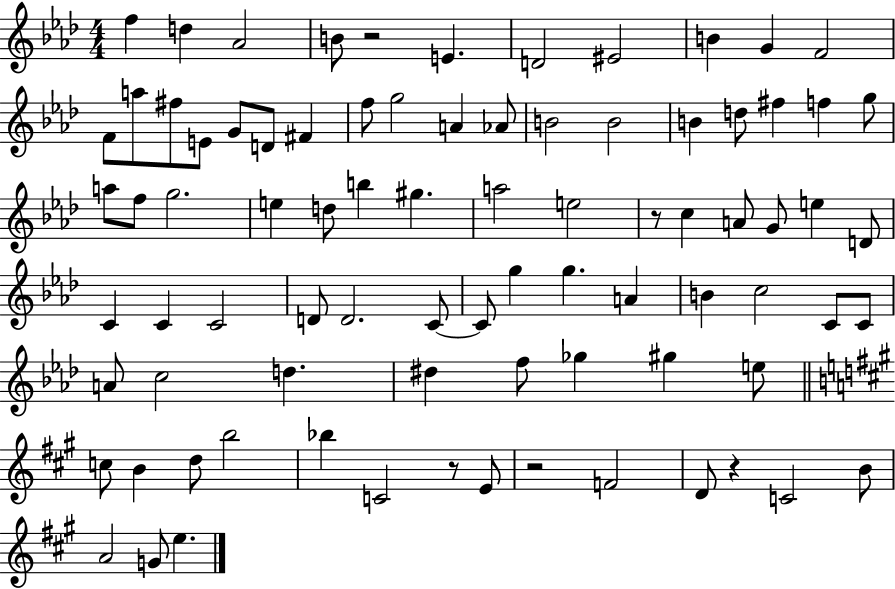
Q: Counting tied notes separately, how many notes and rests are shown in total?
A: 83